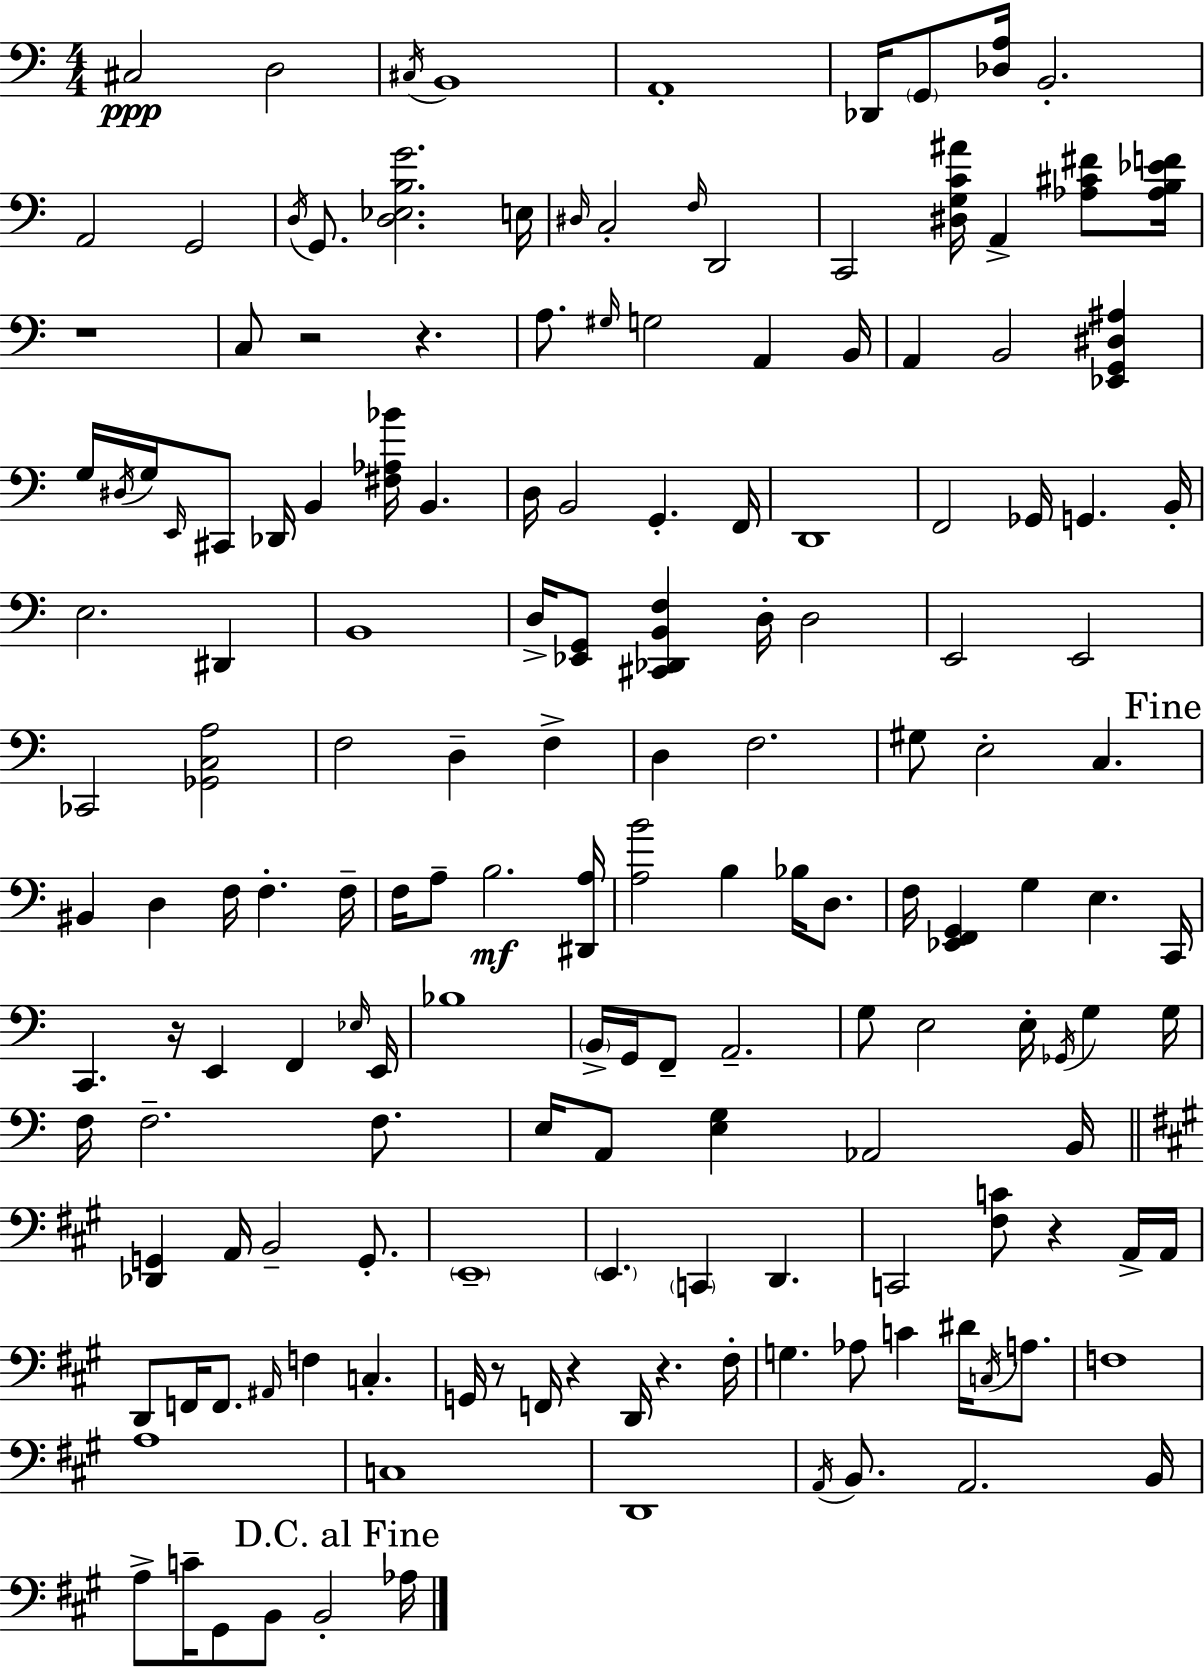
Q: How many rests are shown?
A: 8